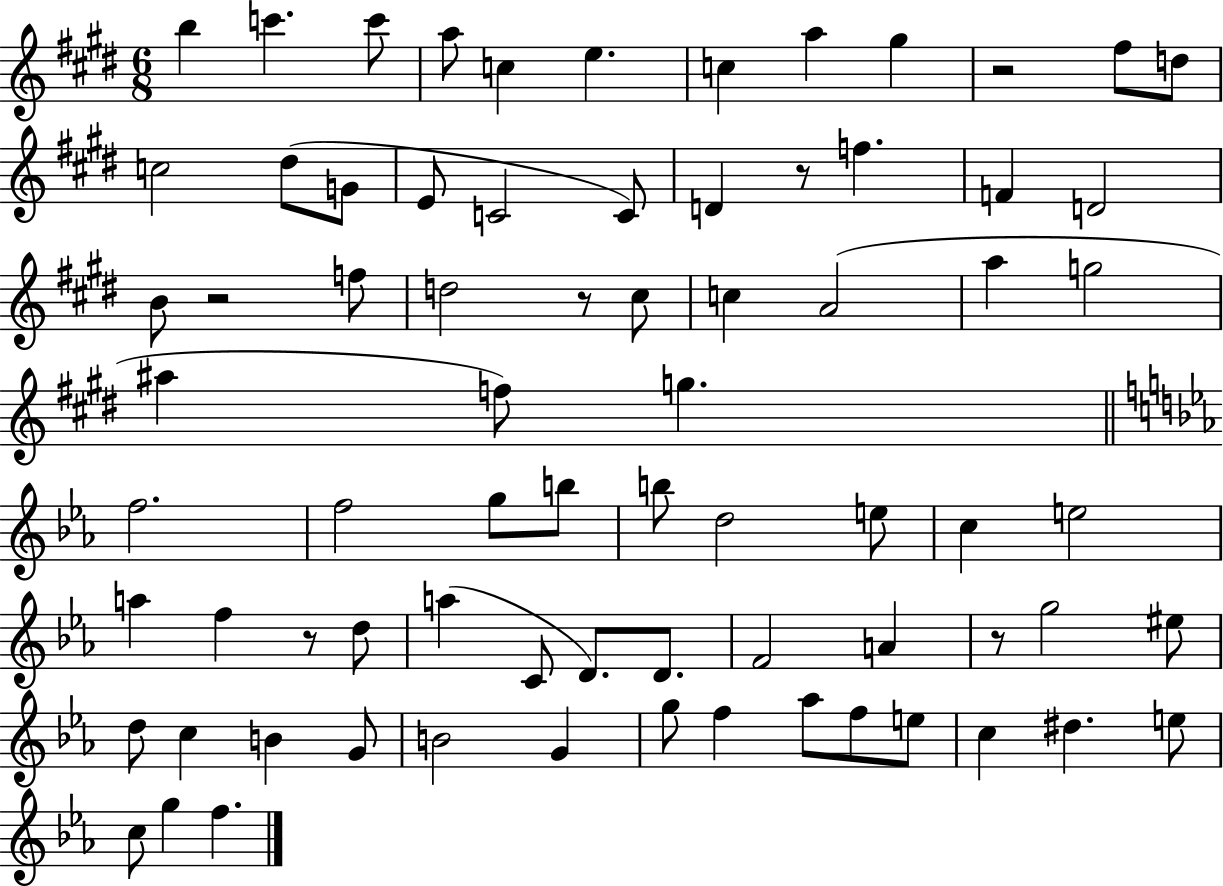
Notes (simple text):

B5/q C6/q. C6/e A5/e C5/q E5/q. C5/q A5/q G#5/q R/h F#5/e D5/e C5/h D#5/e G4/e E4/e C4/h C4/e D4/q R/e F5/q. F4/q D4/h B4/e R/h F5/e D5/h R/e C#5/e C5/q A4/h A5/q G5/h A#5/q F5/e G5/q. F5/h. F5/h G5/e B5/e B5/e D5/h E5/e C5/q E5/h A5/q F5/q R/e D5/e A5/q C4/e D4/e. D4/e. F4/h A4/q R/e G5/h E#5/e D5/e C5/q B4/q G4/e B4/h G4/q G5/e F5/q Ab5/e F5/e E5/e C5/q D#5/q. E5/e C5/e G5/q F5/q.